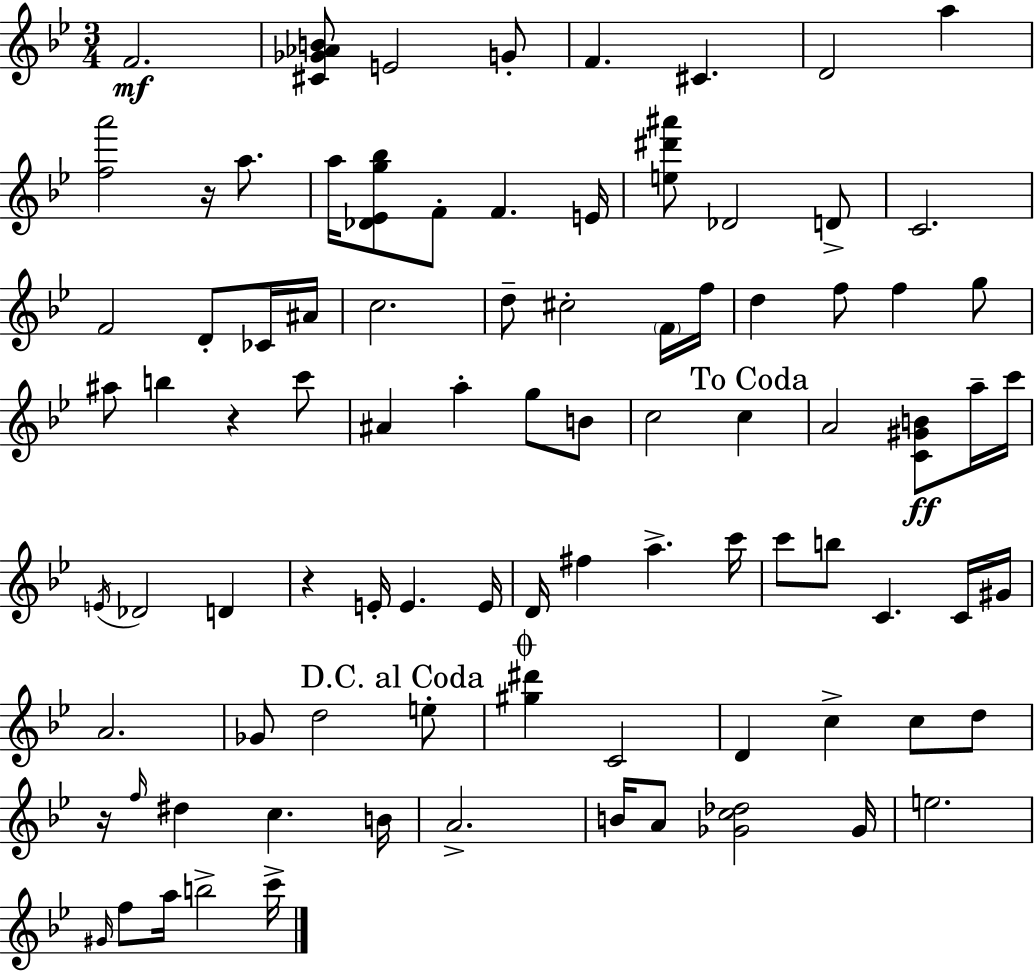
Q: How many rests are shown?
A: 4